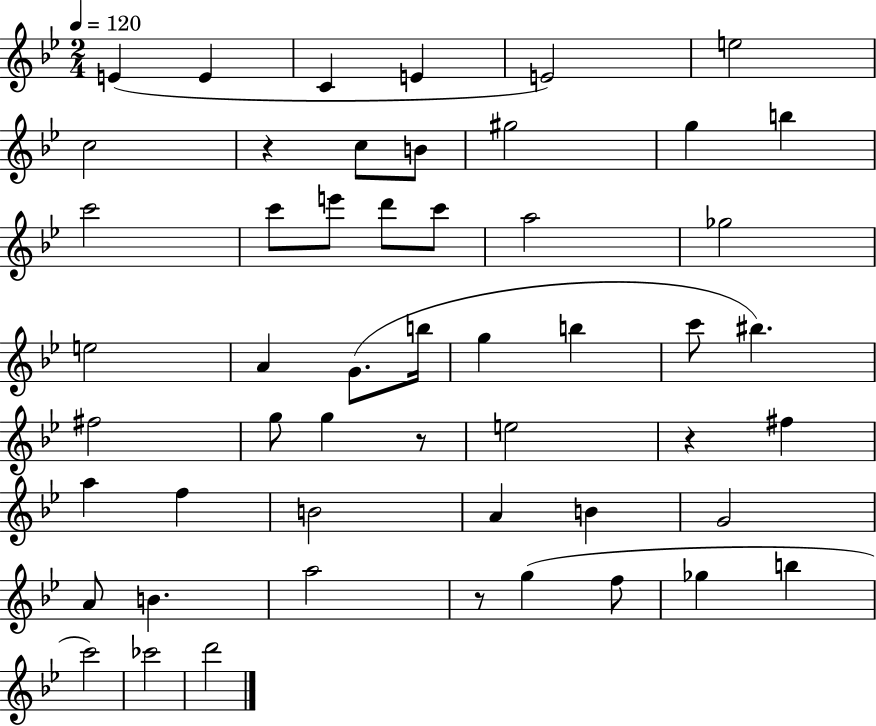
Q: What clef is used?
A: treble